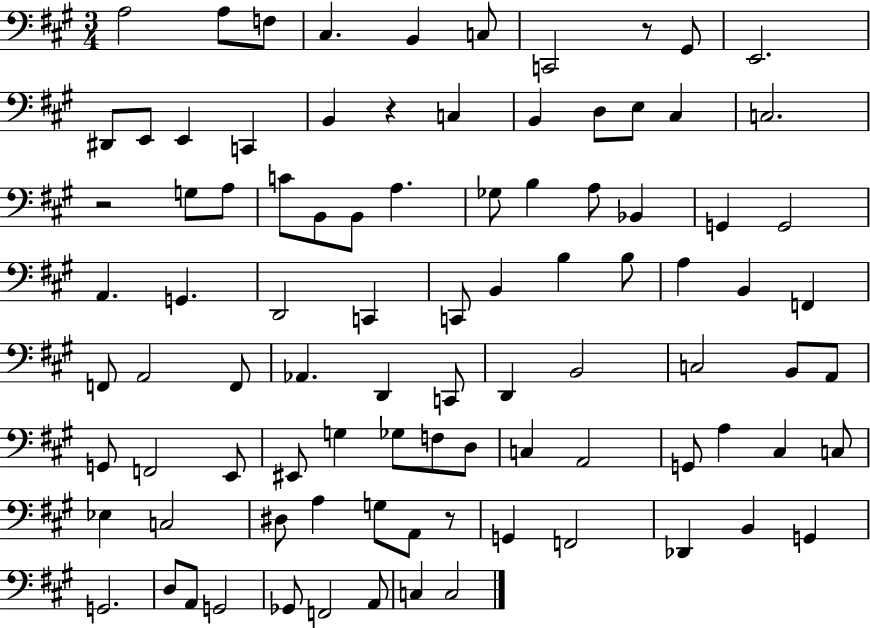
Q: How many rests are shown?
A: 4